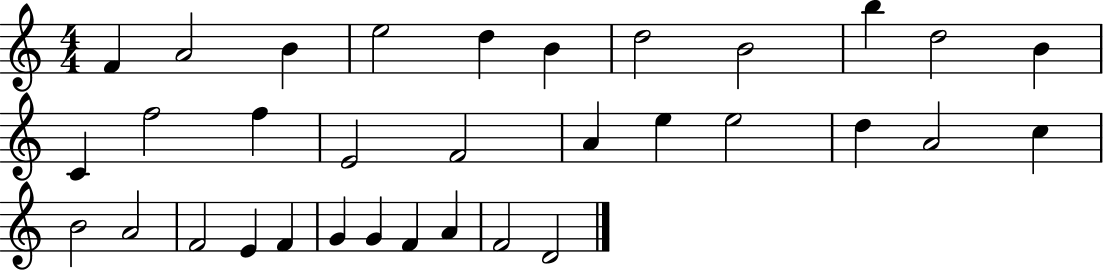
X:1
T:
M:4/4
L:1/8
K:C
F2 A4 B2 | e4 d2 B2 | d4 B4 | b2 d4 B2 |
C2 f4 f2 | E4 F4 | A2 e2 e4 | d2 A4 c2 |
B4 A4 | F4 E2 F2 | G2 G2 F2 A2 | F4 D4 |]